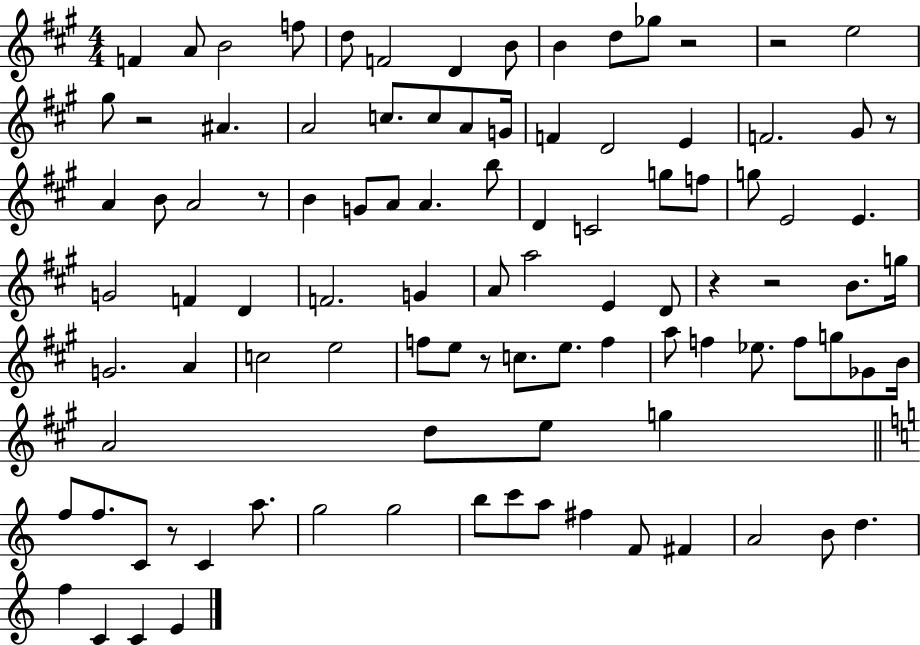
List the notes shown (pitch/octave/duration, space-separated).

F4/q A4/e B4/h F5/e D5/e F4/h D4/q B4/e B4/q D5/e Gb5/e R/h R/h E5/h G#5/e R/h A#4/q. A4/h C5/e. C5/e A4/e G4/s F4/q D4/h E4/q F4/h. G#4/e R/e A4/q B4/e A4/h R/e B4/q G4/e A4/e A4/q. B5/e D4/q C4/h G5/e F5/e G5/e E4/h E4/q. G4/h F4/q D4/q F4/h. G4/q A4/e A5/h E4/q D4/e R/q R/h B4/e. G5/s G4/h. A4/q C5/h E5/h F5/e E5/e R/e C5/e. E5/e. F5/q A5/e F5/q Eb5/e. F5/e G5/e Gb4/e B4/s A4/h D5/e E5/e G5/q F5/e F5/e. C4/e R/e C4/q A5/e. G5/h G5/h B5/e C6/e A5/e F#5/q F4/e F#4/q A4/h B4/e D5/q. F5/q C4/q C4/q E4/q